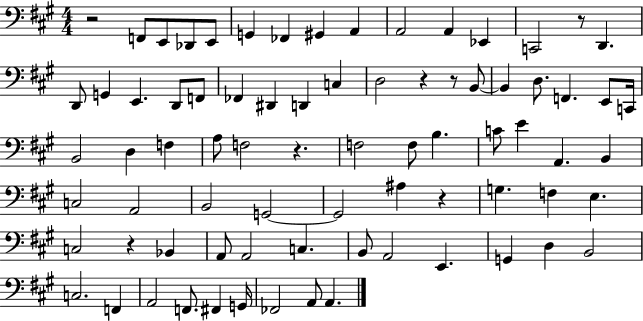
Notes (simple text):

R/h F2/e E2/e Db2/e E2/e G2/q Fb2/q G#2/q A2/q A2/h A2/q Eb2/q C2/h R/e D2/q. D2/e G2/q E2/q. D2/e F2/e Fb2/q D#2/q D2/q C3/q D3/h R/q R/e B2/e B2/q D3/e. F2/q. E2/e C2/s B2/h D3/q F3/q A3/e F3/h R/q. F3/h F3/e B3/q. C4/e E4/q A2/q. B2/q C3/h A2/h B2/h G2/h G2/h A#3/q R/q G3/q. F3/q E3/q. C3/h R/q Bb2/q A2/e A2/h C3/q. B2/e A2/h E2/q. G2/q D3/q B2/h C3/h. F2/q A2/h F2/e. F#2/q G2/s Fb2/h A2/e A2/q.